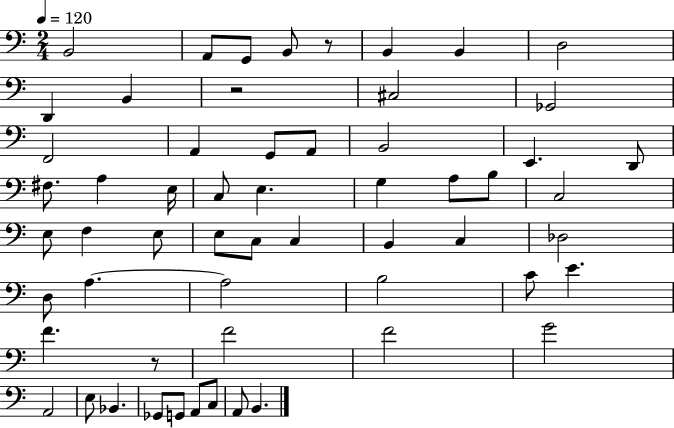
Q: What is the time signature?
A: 2/4